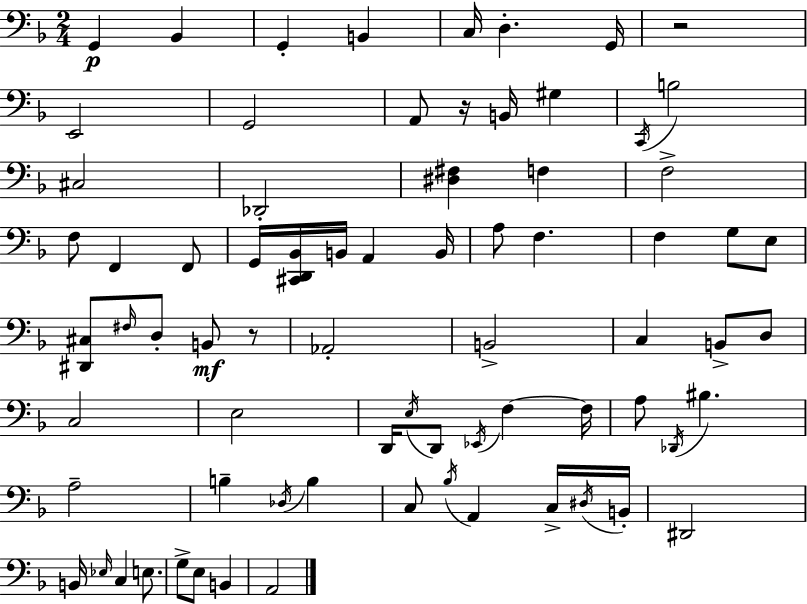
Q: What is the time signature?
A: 2/4